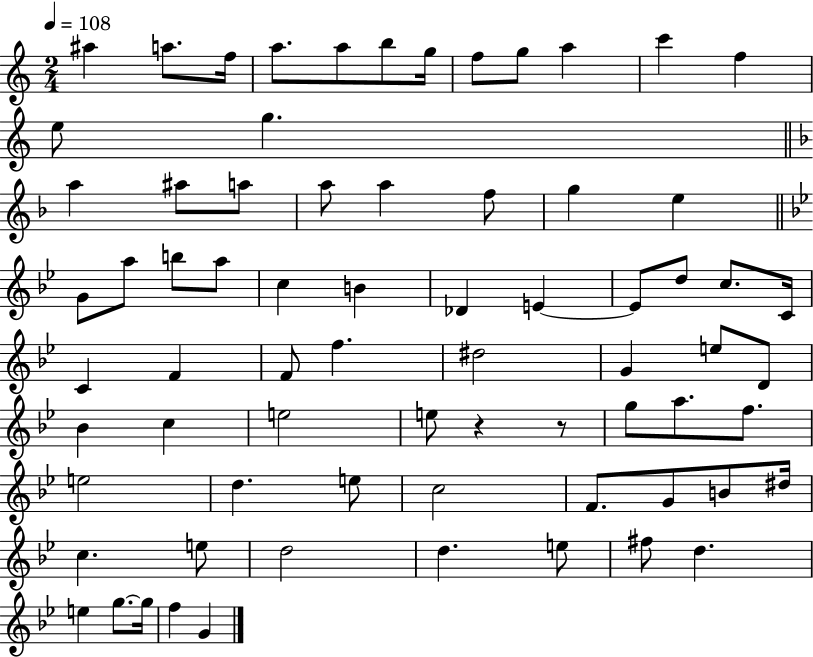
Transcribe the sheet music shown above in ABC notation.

X:1
T:
M:2/4
L:1/8
Q:1/4=108
K:C
^a2 =a3/2 f/2 | a3/2 a b g/2 | f g a2 | c'2 f2 |
e g3 ||
K:F
a2 ^a =a | a a2 f | g2 e2 ||
K:Bb
G a =b a | c2 =B2 | _D2 =E2- | =E d c3/2 C/2 |
C2 F2 | F f3 | ^d4 | G2 =e D |
B2 c2 | =e4 | =e z2 z | g a3/2 f3/2 |
=e4 | d3 =e | c4 | F3/2 G =B ^d/2 |
c3 =e | d4 | d3 =e | ^f d3 |
=e2 g3/2- g/2 | f2 G2 |]